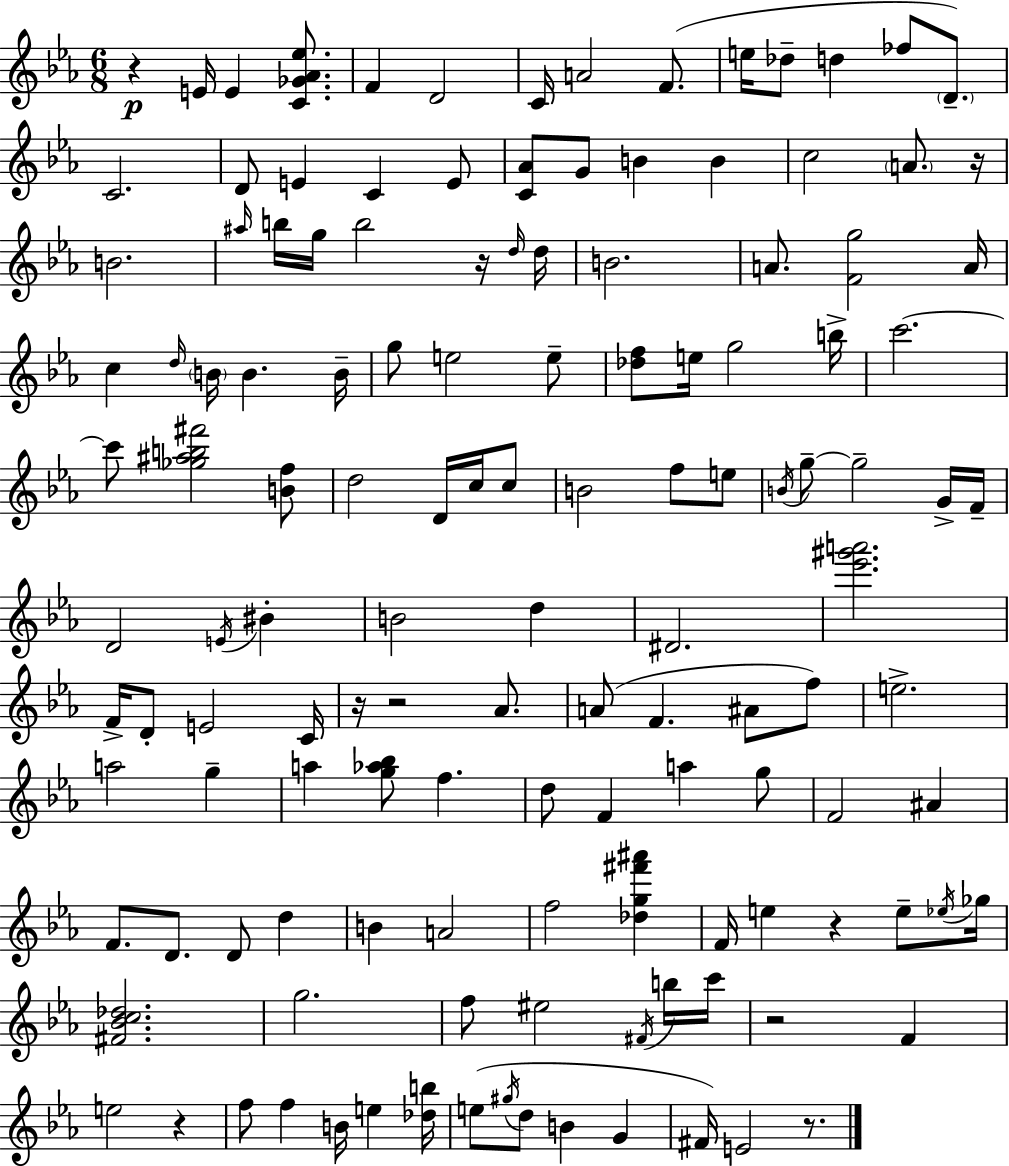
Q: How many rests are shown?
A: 9